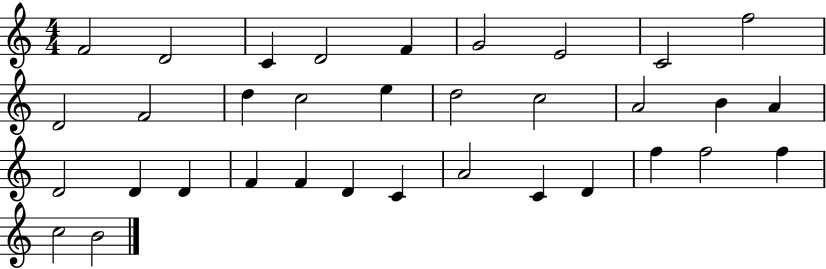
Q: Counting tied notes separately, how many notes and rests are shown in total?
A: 34